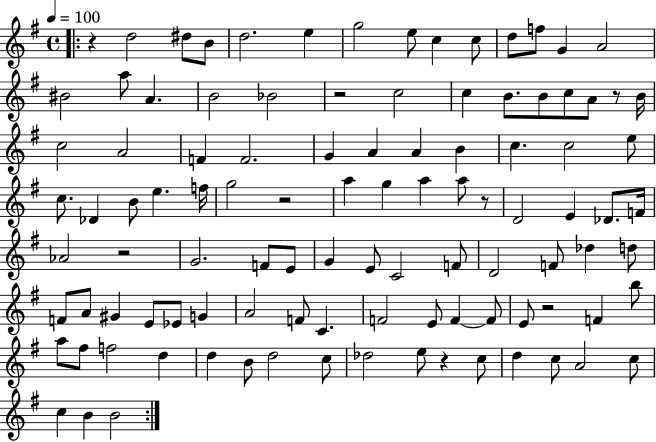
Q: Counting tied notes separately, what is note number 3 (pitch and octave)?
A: B4